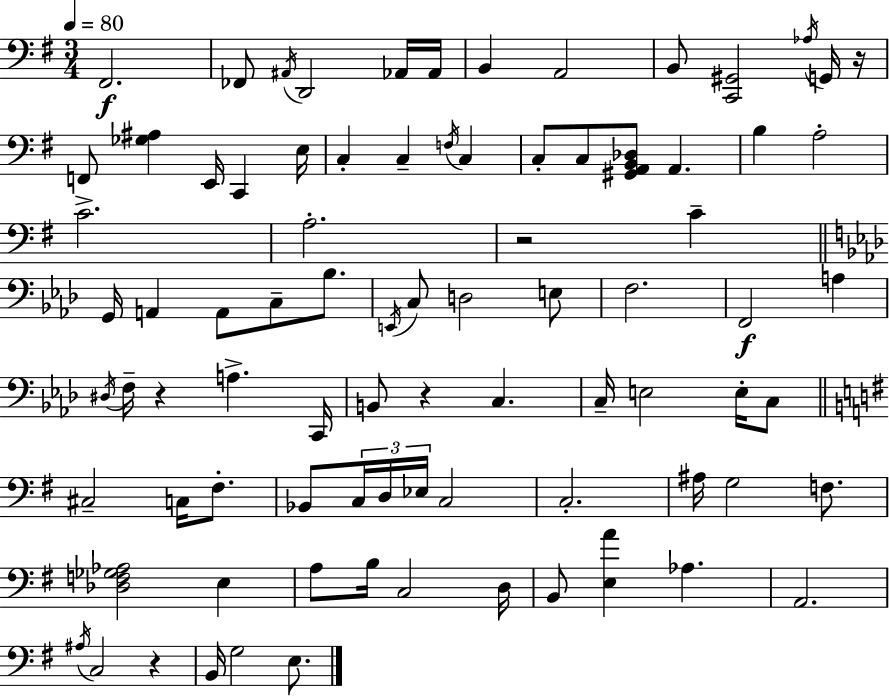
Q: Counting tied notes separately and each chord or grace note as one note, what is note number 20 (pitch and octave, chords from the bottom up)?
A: F3